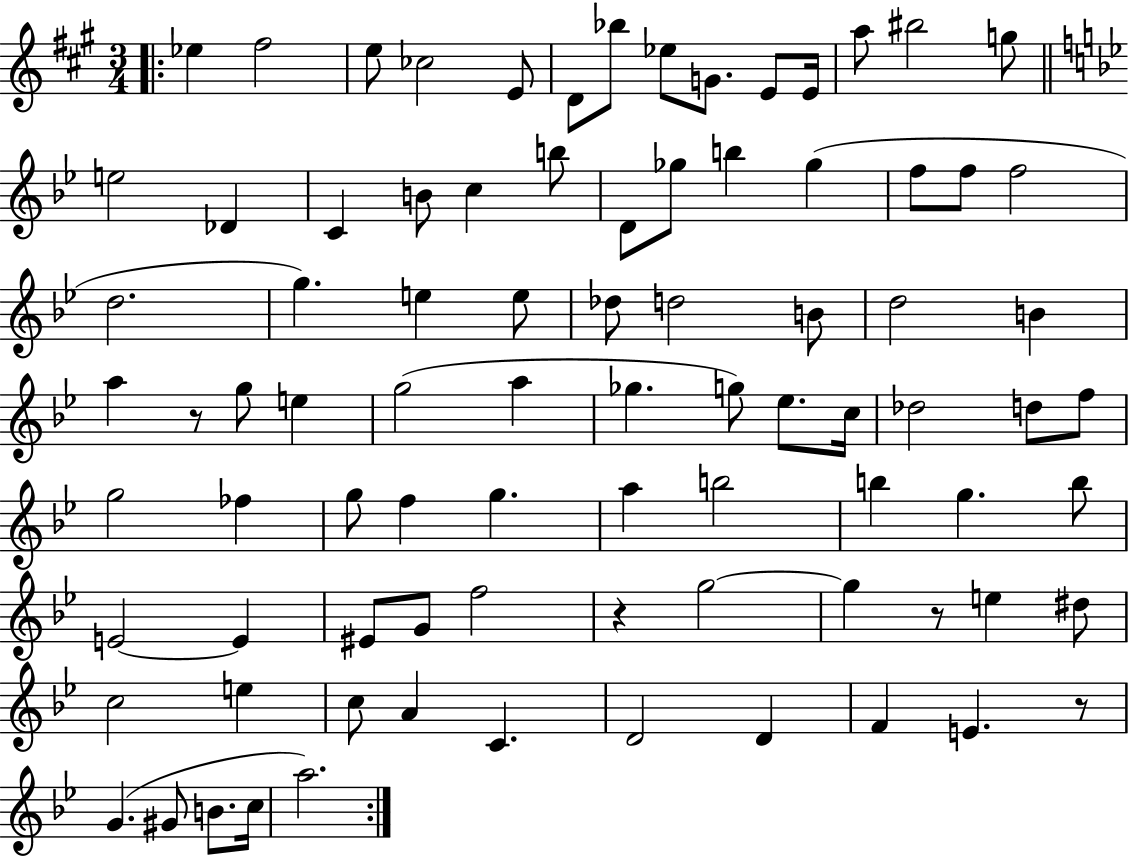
{
  \clef treble
  \numericTimeSignature
  \time 3/4
  \key a \major
  \repeat volta 2 { \bar ".|:" ees''4 fis''2 | e''8 ces''2 e'8 | d'8 bes''8 ees''8 g'8. e'8 e'16 | a''8 bis''2 g''8 | \break \bar "||" \break \key bes \major e''2 des'4 | c'4 b'8 c''4 b''8 | d'8 ges''8 b''4 ges''4( | f''8 f''8 f''2 | \break d''2. | g''4.) e''4 e''8 | des''8 d''2 b'8 | d''2 b'4 | \break a''4 r8 g''8 e''4 | g''2( a''4 | ges''4. g''8) ees''8. c''16 | des''2 d''8 f''8 | \break g''2 fes''4 | g''8 f''4 g''4. | a''4 b''2 | b''4 g''4. b''8 | \break e'2~ e'4 | eis'8 g'8 f''2 | r4 g''2~ | g''4 r8 e''4 dis''8 | \break c''2 e''4 | c''8 a'4 c'4. | d'2 d'4 | f'4 e'4. r8 | \break g'4.( gis'8 b'8. c''16 | a''2.) | }
}